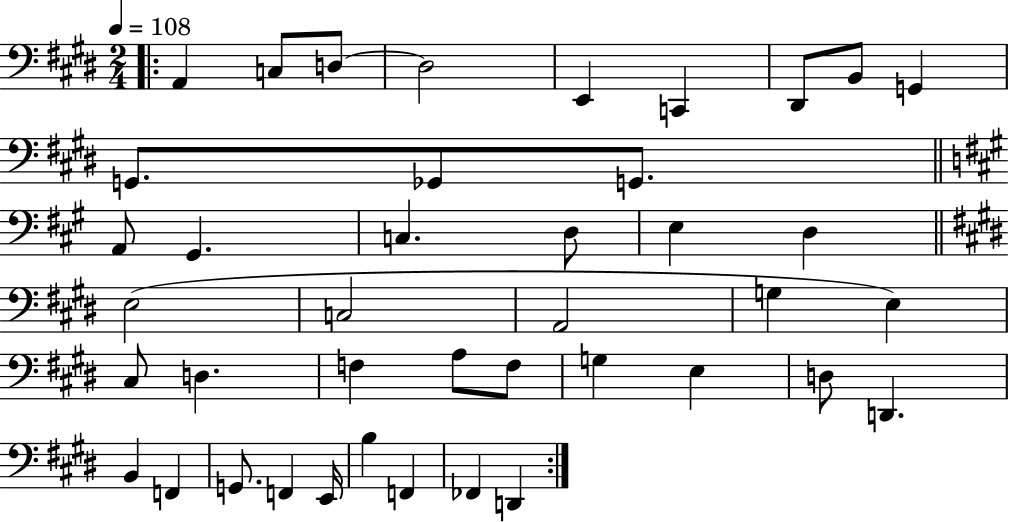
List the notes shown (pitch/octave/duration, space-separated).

A2/q C3/e D3/e D3/h E2/q C2/q D#2/e B2/e G2/q G2/e. Gb2/e G2/e. A2/e G#2/q. C3/q. D3/e E3/q D3/q E3/h C3/h A2/h G3/q E3/q C#3/e D3/q. F3/q A3/e F3/e G3/q E3/q D3/e D2/q. B2/q F2/q G2/e. F2/q E2/s B3/q F2/q Fb2/q D2/q